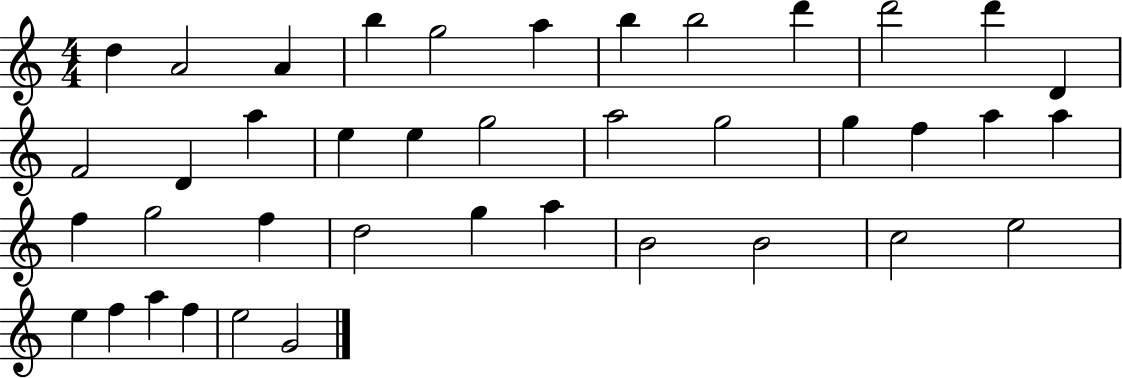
{
  \clef treble
  \numericTimeSignature
  \time 4/4
  \key c \major
  d''4 a'2 a'4 | b''4 g''2 a''4 | b''4 b''2 d'''4 | d'''2 d'''4 d'4 | \break f'2 d'4 a''4 | e''4 e''4 g''2 | a''2 g''2 | g''4 f''4 a''4 a''4 | \break f''4 g''2 f''4 | d''2 g''4 a''4 | b'2 b'2 | c''2 e''2 | \break e''4 f''4 a''4 f''4 | e''2 g'2 | \bar "|."
}